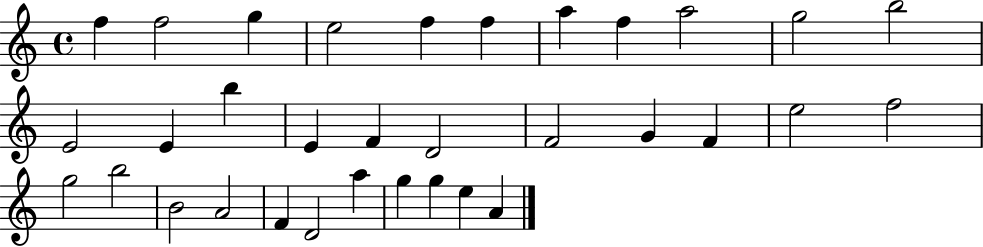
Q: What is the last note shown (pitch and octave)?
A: A4